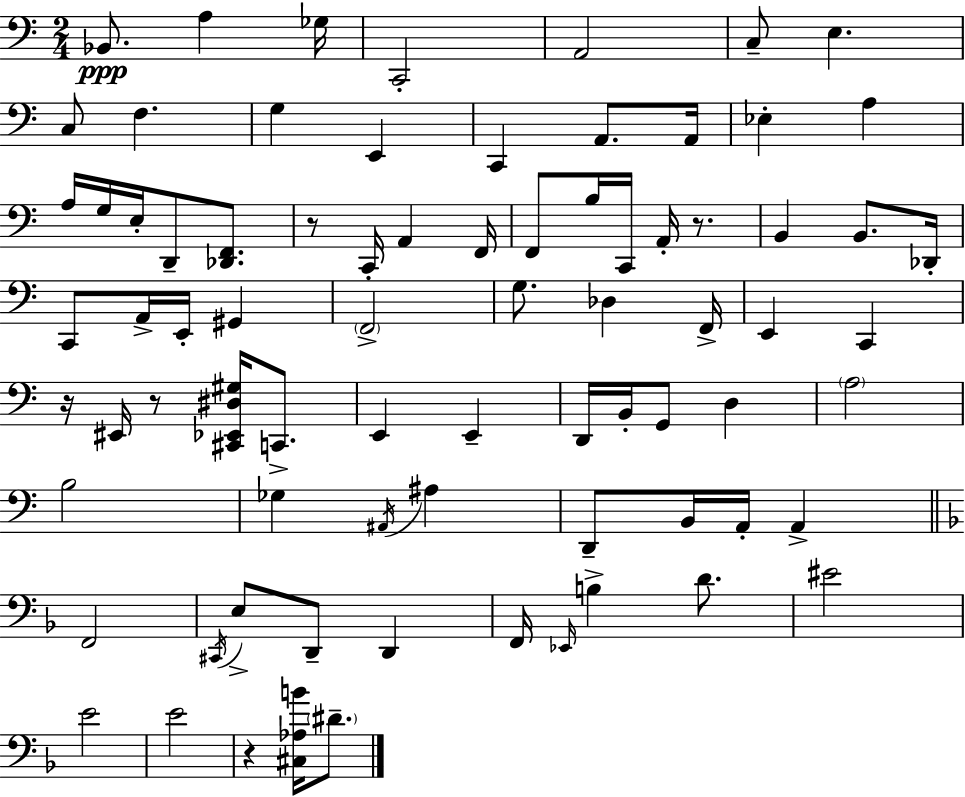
X:1
T:
M:2/4
L:1/8
K:C clef=bass
!ppp!_B,,3/2 A,2 _G,/2 | .C,,4 | A,,4 | !tenuto!C, E,3 |
C, F,3 | G,2 E,,2 | C,,2 A,,3/2 A,,/2 | ._E,2 A,2 |
A,/2 G,/2 .E,/2 !tenuto!D,, [_D,,F,,]3/2 | z .C,,/2 A,,2 F,,/2 | F,, B,/2 C,,/2 .A,,/2 z3/2 | B,,2 B,,3/2 ._D,,/2 |
C,, !accent!A,,/2 .E,,/2 ^G,,2 | !accent!F,,4 | G,3/2 _D,2 !accent!F,,/2 | E,,2 C,,2 |
z/2 ^E,,/2 z [^C,,_E,,^D,^G,]/2 !accent!=C,,3/2 | E,,2 !tenuto!E,,2 | D,,/2 .B,,/2 G,, D,2 | A,4 |
B,4 | _G,2 {/^A,,/2} ^A,2 | !tenuto!D,, B,,/2 .A,,/2 !accent!A,,2 ||
K:Dm clef=bass
F,,4 | {/^C,,/2} !accent!E, !tenuto!D,, D,,2 | F,,/2 {_E,,/2} !accent!=B,2 D3/2 | ^E4 |
E4 | E4 | z2 [^C,_A,=B]/2 !tenuto!^D3/2 |]